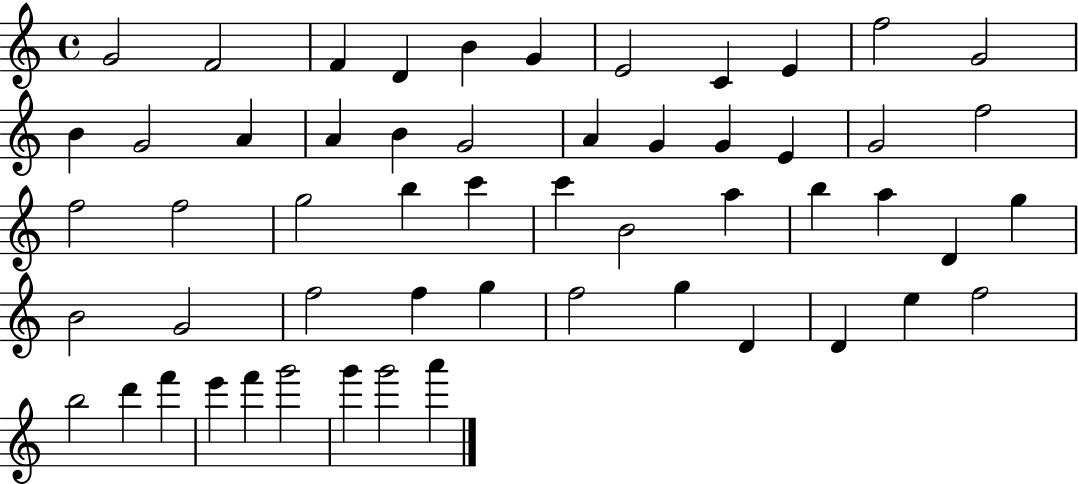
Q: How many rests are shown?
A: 0